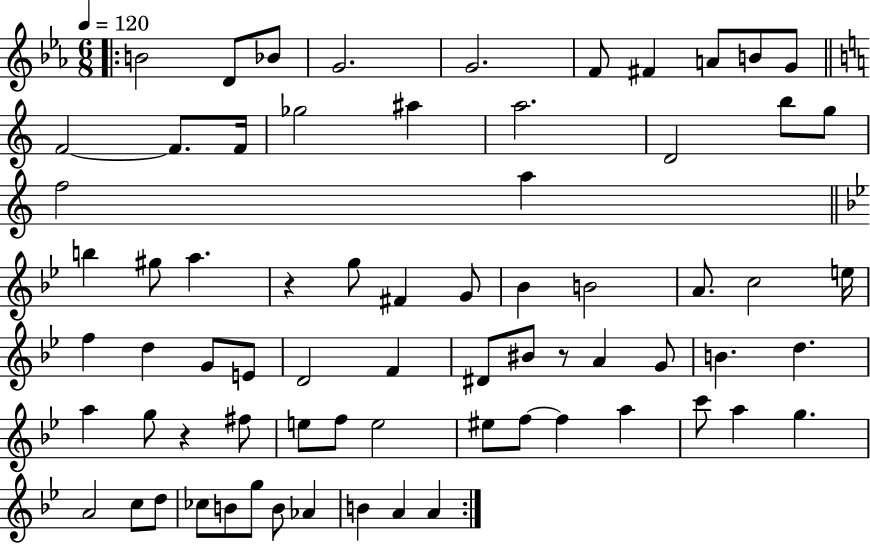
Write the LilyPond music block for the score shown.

{
  \clef treble
  \numericTimeSignature
  \time 6/8
  \key ees \major
  \tempo 4 = 120
  \repeat volta 2 { \bar ".|:" b'2 d'8 bes'8 | g'2. | g'2. | f'8 fis'4 a'8 b'8 g'8 | \break \bar "||" \break \key a \minor f'2~ f'8. f'16 | ges''2 ais''4 | a''2. | d'2 b''8 g''8 | \break f''2 a''4 | \bar "||" \break \key g \minor b''4 gis''8 a''4. | r4 g''8 fis'4 g'8 | bes'4 b'2 | a'8. c''2 e''16 | \break f''4 d''4 g'8 e'8 | d'2 f'4 | dis'8 bis'8 r8 a'4 g'8 | b'4. d''4. | \break a''4 g''8 r4 fis''8 | e''8 f''8 e''2 | eis''8 f''8~ f''4 a''4 | c'''8 a''4 g''4. | \break a'2 c''8 d''8 | ces''8 b'8 g''8 b'8 aes'4 | b'4 a'4 a'4 | }
}